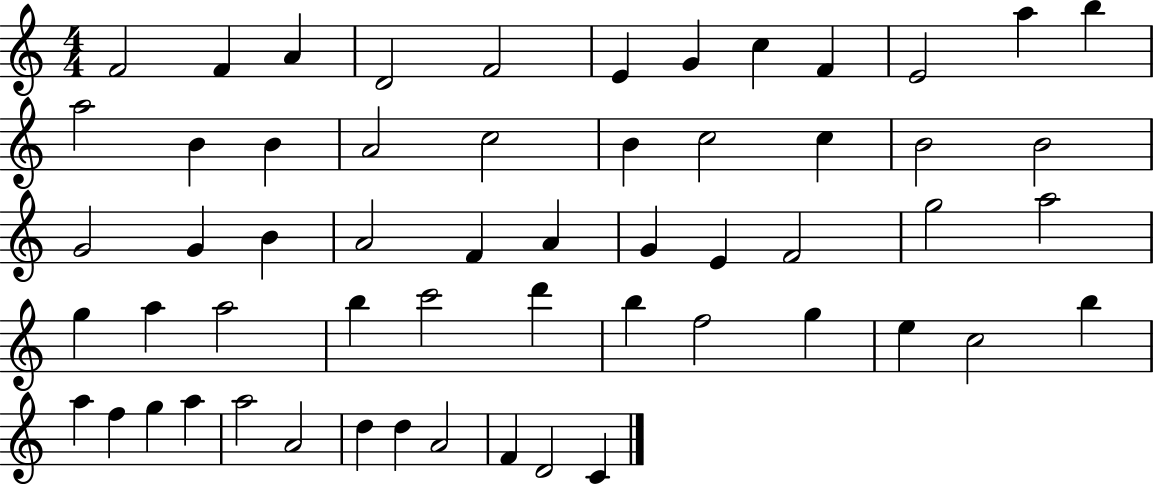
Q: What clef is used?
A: treble